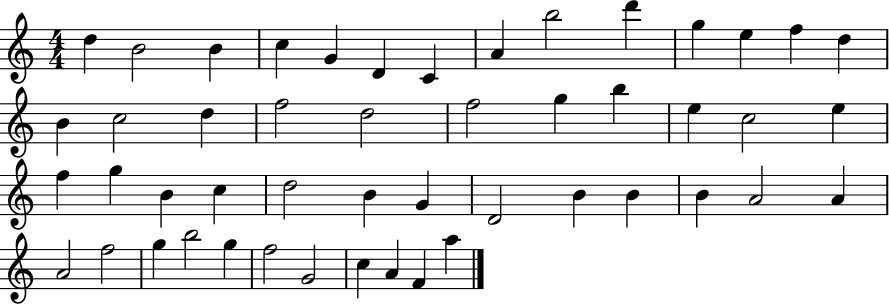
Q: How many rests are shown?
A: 0